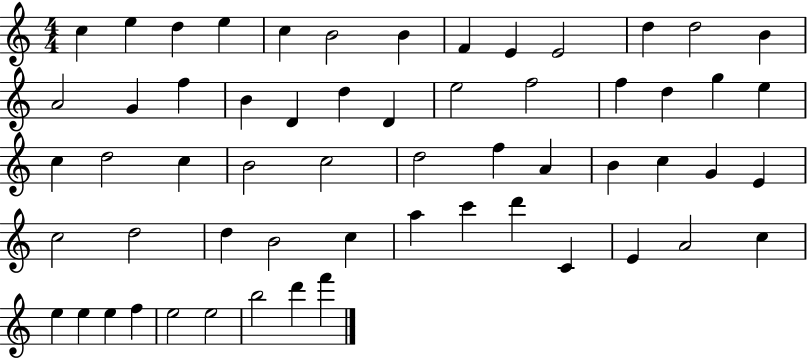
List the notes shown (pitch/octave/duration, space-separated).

C5/q E5/q D5/q E5/q C5/q B4/h B4/q F4/q E4/q E4/h D5/q D5/h B4/q A4/h G4/q F5/q B4/q D4/q D5/q D4/q E5/h F5/h F5/q D5/q G5/q E5/q C5/q D5/h C5/q B4/h C5/h D5/h F5/q A4/q B4/q C5/q G4/q E4/q C5/h D5/h D5/q B4/h C5/q A5/q C6/q D6/q C4/q E4/q A4/h C5/q E5/q E5/q E5/q F5/q E5/h E5/h B5/h D6/q F6/q